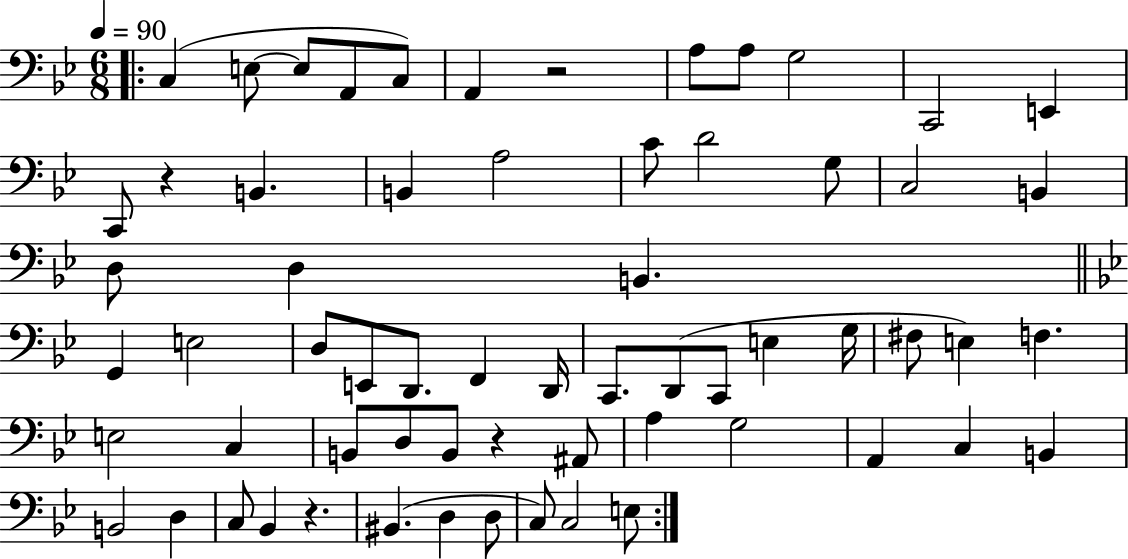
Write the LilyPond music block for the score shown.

{
  \clef bass
  \numericTimeSignature
  \time 6/8
  \key bes \major
  \tempo 4 = 90
  \repeat volta 2 { \bar ".|:" c4( e8~ e8 a,8 c8) | a,4 r2 | a8 a8 g2 | c,2 e,4 | \break c,8 r4 b,4. | b,4 a2 | c'8 d'2 g8 | c2 b,4 | \break d8 d4 b,4. | \bar "||" \break \key g \minor g,4 e2 | d8 e,8 d,8. f,4 d,16 | c,8. d,8( c,8 e4 g16 | fis8 e4) f4. | \break e2 c4 | b,8 d8 b,8 r4 ais,8 | a4 g2 | a,4 c4 b,4 | \break b,2 d4 | c8 bes,4 r4. | bis,4.( d4 d8 | c8) c2 e8 | \break }
}